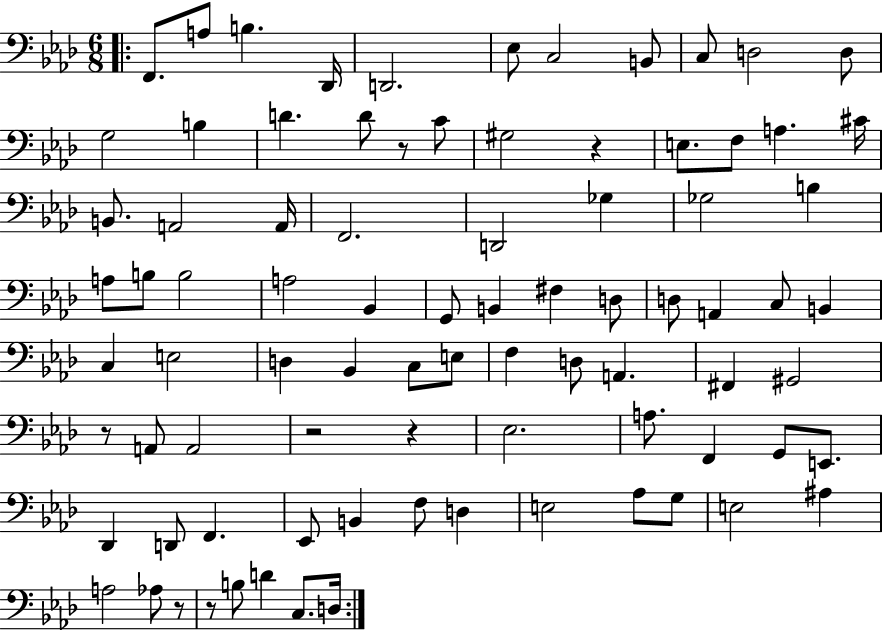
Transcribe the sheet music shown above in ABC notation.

X:1
T:
M:6/8
L:1/8
K:Ab clef=bass
|: F,,3/2 =A, =B,3 D,,/2 | =D,,6 | E, C,4 =B,, | C, =D,4 =D, |
G,4 =B,2 | =D3 =D z C | ^G,4 z2 | =E,3/2 F, =A,3 ^C/2 |
=B,,3/2 =A,,4 =A,,/2 | F,,6 | =D,,4 _G,2 | _G,4 =B,2 |
=A, =B, =B,4 | =A,4 B,,2 | G,, =B,,2 ^F,2 =D, | =D, =A,,2 C, =B,,2 |
C,2 =E,4 | =D,2 B,,2 C, =E, | F,2 =D, =A,,3 | ^F,,2 ^G,,4 |
z =A,, =A,,4 | z4 z2 | E,6 | =A,3/2 F,,2 G,, =E,,3/2 |
D,,2 =D,, F,,3 | E,, =B,,2 F, =D,2 | =E,4 A, G, | =E,4 ^A,2 |
=A,4 _A, z | z =B, =D2 C,3/2 =D,/2 :|